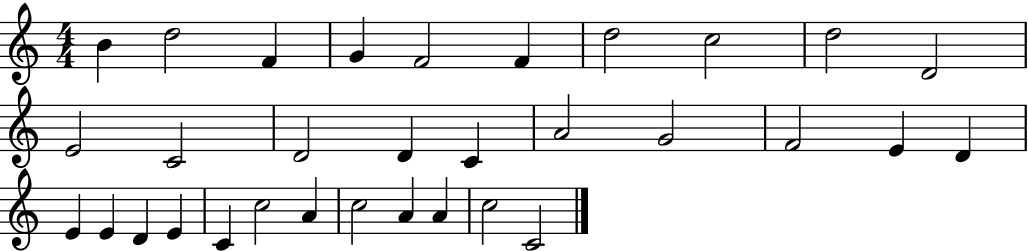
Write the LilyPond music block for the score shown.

{
  \clef treble
  \numericTimeSignature
  \time 4/4
  \key c \major
  b'4 d''2 f'4 | g'4 f'2 f'4 | d''2 c''2 | d''2 d'2 | \break e'2 c'2 | d'2 d'4 c'4 | a'2 g'2 | f'2 e'4 d'4 | \break e'4 e'4 d'4 e'4 | c'4 c''2 a'4 | c''2 a'4 a'4 | c''2 c'2 | \break \bar "|."
}